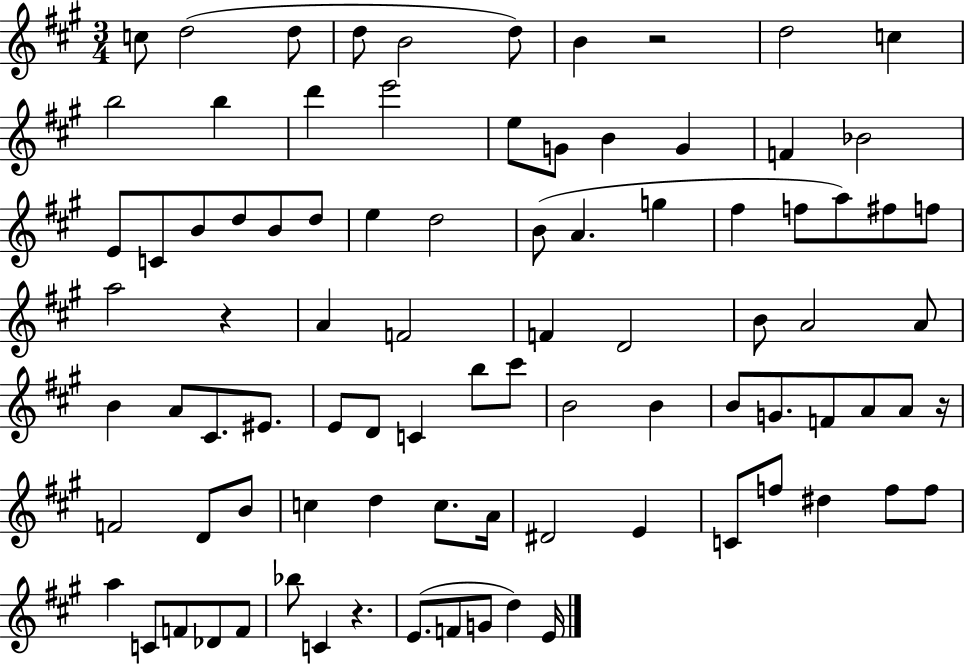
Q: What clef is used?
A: treble